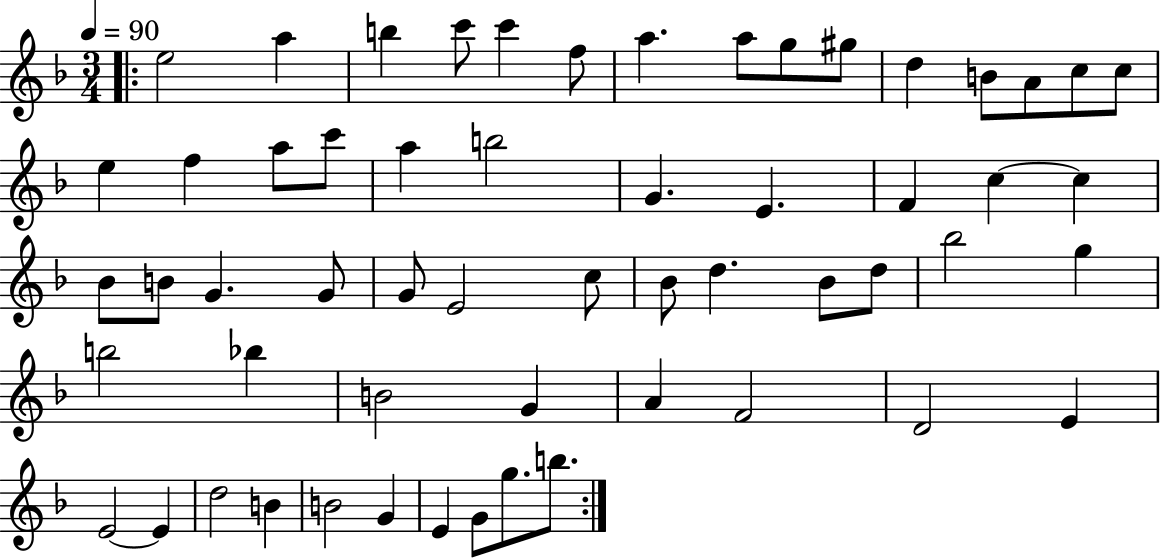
E5/h A5/q B5/q C6/e C6/q F5/e A5/q. A5/e G5/e G#5/e D5/q B4/e A4/e C5/e C5/e E5/q F5/q A5/e C6/e A5/q B5/h G4/q. E4/q. F4/q C5/q C5/q Bb4/e B4/e G4/q. G4/e G4/e E4/h C5/e Bb4/e D5/q. Bb4/e D5/e Bb5/h G5/q B5/h Bb5/q B4/h G4/q A4/q F4/h D4/h E4/q E4/h E4/q D5/h B4/q B4/h G4/q E4/q G4/e G5/e. B5/e.